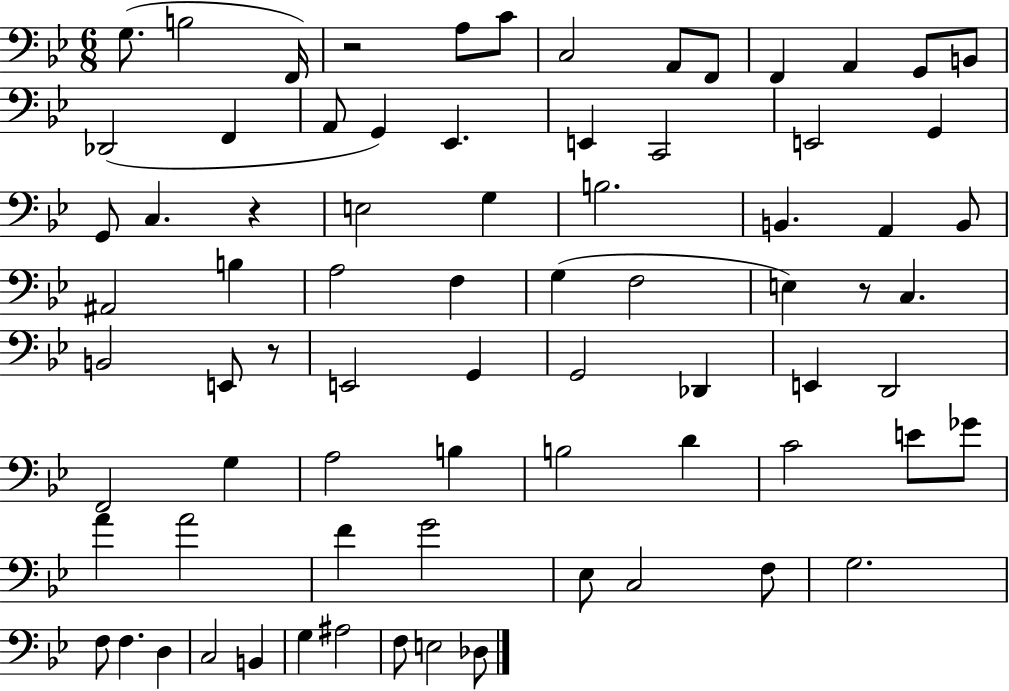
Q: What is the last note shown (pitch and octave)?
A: Db3